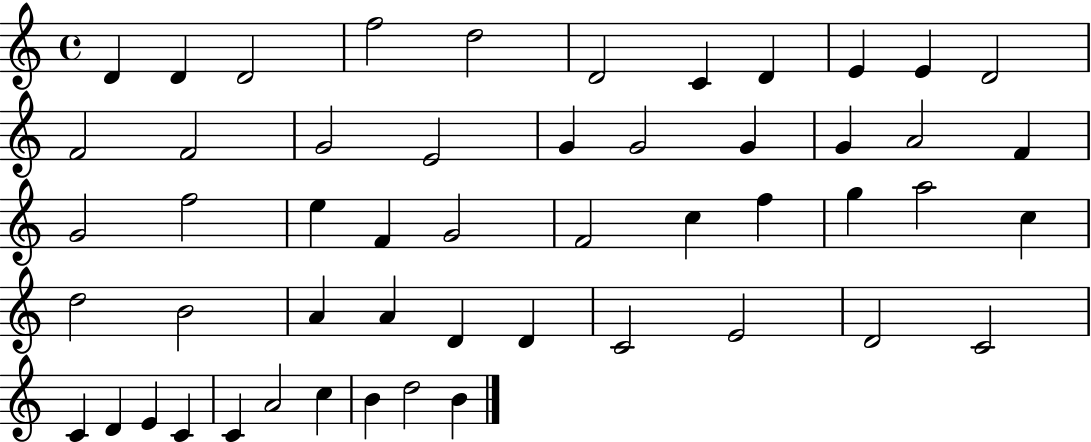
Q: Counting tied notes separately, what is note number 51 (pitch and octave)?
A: D5